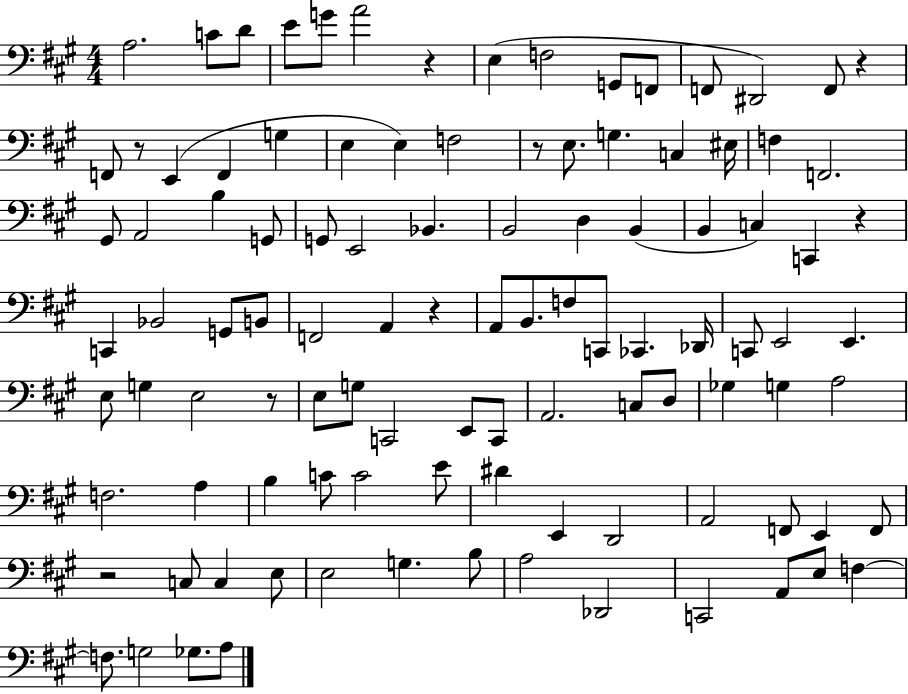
{
  \clef bass
  \numericTimeSignature
  \time 4/4
  \key a \major
  a2. c'8 d'8 | e'8 g'8 a'2 r4 | e4( f2 g,8 f,8 | f,8 dis,2) f,8 r4 | \break f,8 r8 e,4( f,4 g4 | e4 e4) f2 | r8 e8. g4. c4 eis16 | f4 f,2. | \break gis,8 a,2 b4 g,8 | g,8 e,2 bes,4. | b,2 d4 b,4( | b,4 c4) c,4 r4 | \break c,4 bes,2 g,8 b,8 | f,2 a,4 r4 | a,8 b,8. f8 c,8 ces,4. des,16 | c,8 e,2 e,4. | \break e8 g4 e2 r8 | e8 g8 c,2 e,8 c,8 | a,2. c8 d8 | ges4 g4 a2 | \break f2. a4 | b4 c'8 c'2 e'8 | dis'4 e,4 d,2 | a,2 f,8 e,4 f,8 | \break r2 c8 c4 e8 | e2 g4. b8 | a2 des,2 | c,2 a,8 e8 f4~ | \break f8. g2 ges8. a8 | \bar "|."
}